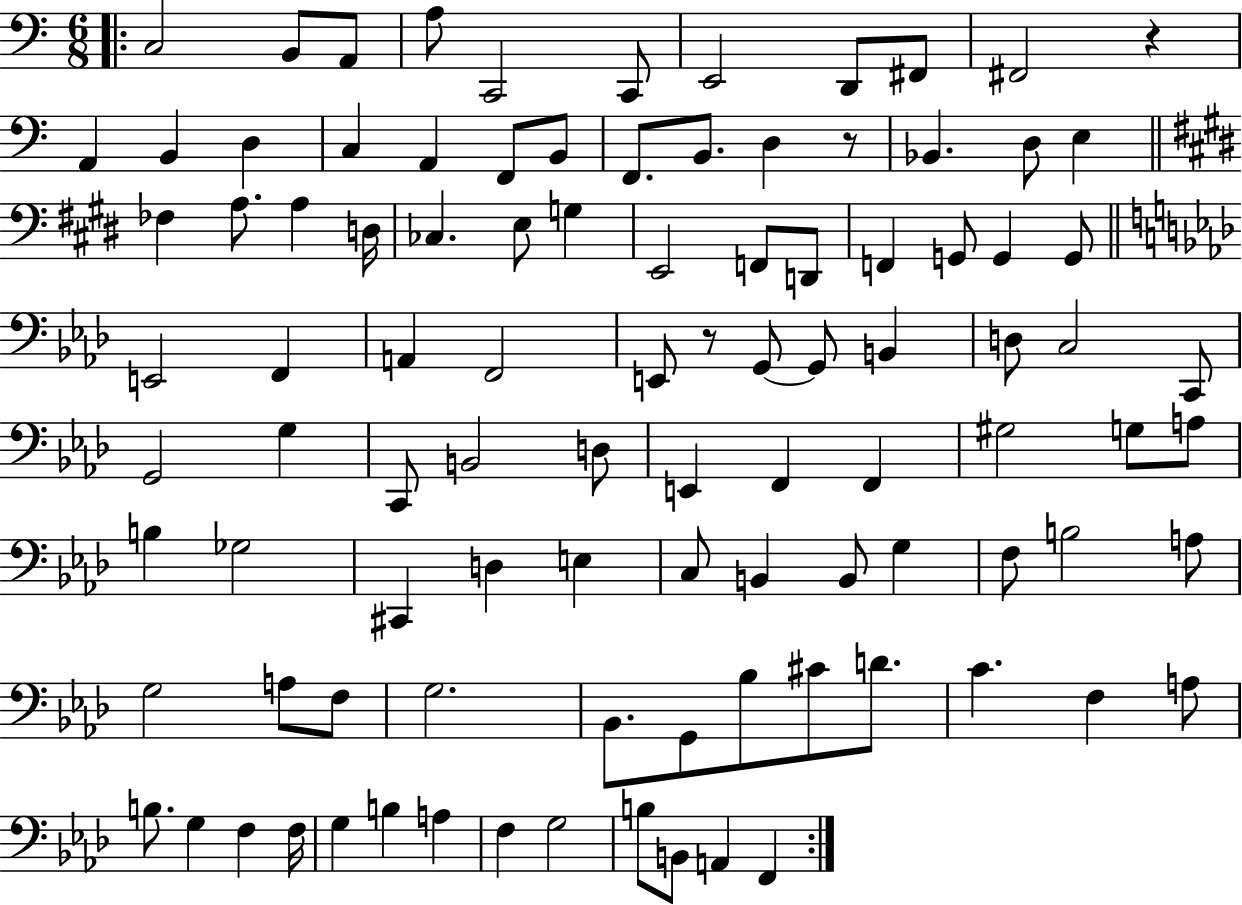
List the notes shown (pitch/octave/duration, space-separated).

C3/h B2/e A2/e A3/e C2/h C2/e E2/h D2/e F#2/e F#2/h R/q A2/q B2/q D3/q C3/q A2/q F2/e B2/e F2/e. B2/e. D3/q R/e Bb2/q. D3/e E3/q Fb3/q A3/e. A3/q D3/s Cb3/q. E3/e G3/q E2/h F2/e D2/e F2/q G2/e G2/q G2/e E2/h F2/q A2/q F2/h E2/e R/e G2/e G2/e B2/q D3/e C3/h C2/e G2/h G3/q C2/e B2/h D3/e E2/q F2/q F2/q G#3/h G3/e A3/e B3/q Gb3/h C#2/q D3/q E3/q C3/e B2/q B2/e G3/q F3/e B3/h A3/e G3/h A3/e F3/e G3/h. Bb2/e. G2/e Bb3/e C#4/e D4/e. C4/q. F3/q A3/e B3/e. G3/q F3/q F3/s G3/q B3/q A3/q F3/q G3/h B3/e B2/e A2/q F2/q